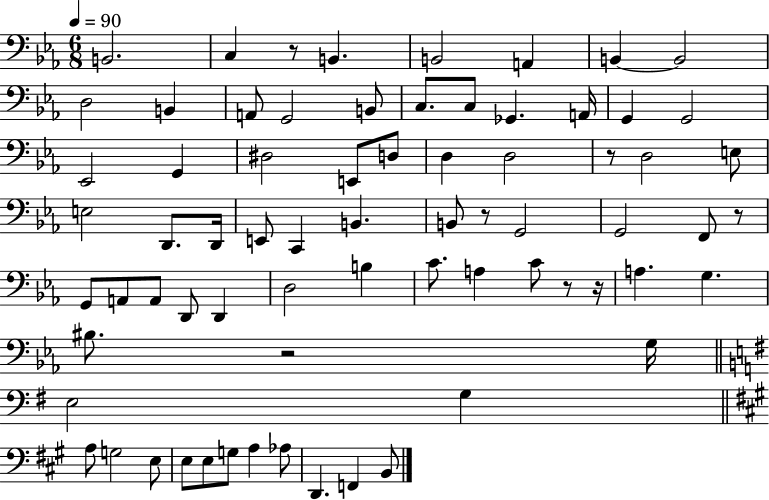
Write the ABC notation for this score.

X:1
T:
M:6/8
L:1/8
Q:1/4=90
K:Eb clef=bass
=B,,6 | C,2 z =B,,3 | =B,,4 =A,,2 | =B,,2- =B,,4 |
D,4 =B,,2 | =A,, G,,4 =B,, | C,3/2 C, _G,,3 =A,,/2 | G,,2 G,,4 |
E,,4 G,,2 | ^D,4 =E,, =D, | D,2 D,4 | z D,4 =E, |
=E,4 D,,3/2 D,,/2 | =E,, C,,2 =B,,3 | =B,, z G,,4 | G,,4 F,, z |
G,, =A,, =A,, D,, D,,2 | D,4 =B,2 | C3/2 =A,2 C z z/2 | =A,3 G,3 |
^B,3/2 z4 G,/2 ||
K:G clef=bass
E,4 G,2 ||
K:A clef=bass
A, =G,4 E, | E, E, =G, A,2 _A, | D,,3 =F,,2 B,, |]